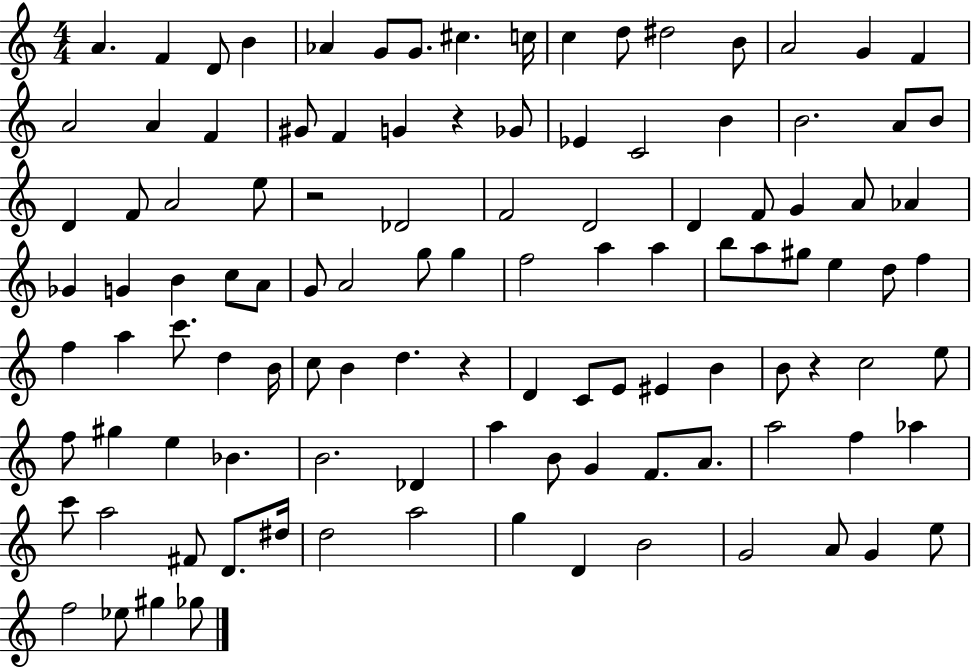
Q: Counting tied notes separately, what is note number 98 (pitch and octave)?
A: D4